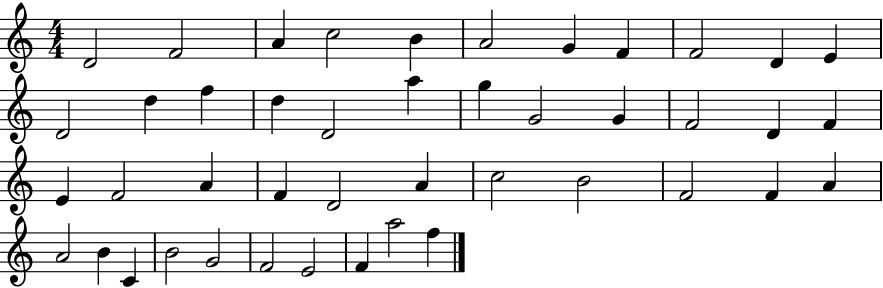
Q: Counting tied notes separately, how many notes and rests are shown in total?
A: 44